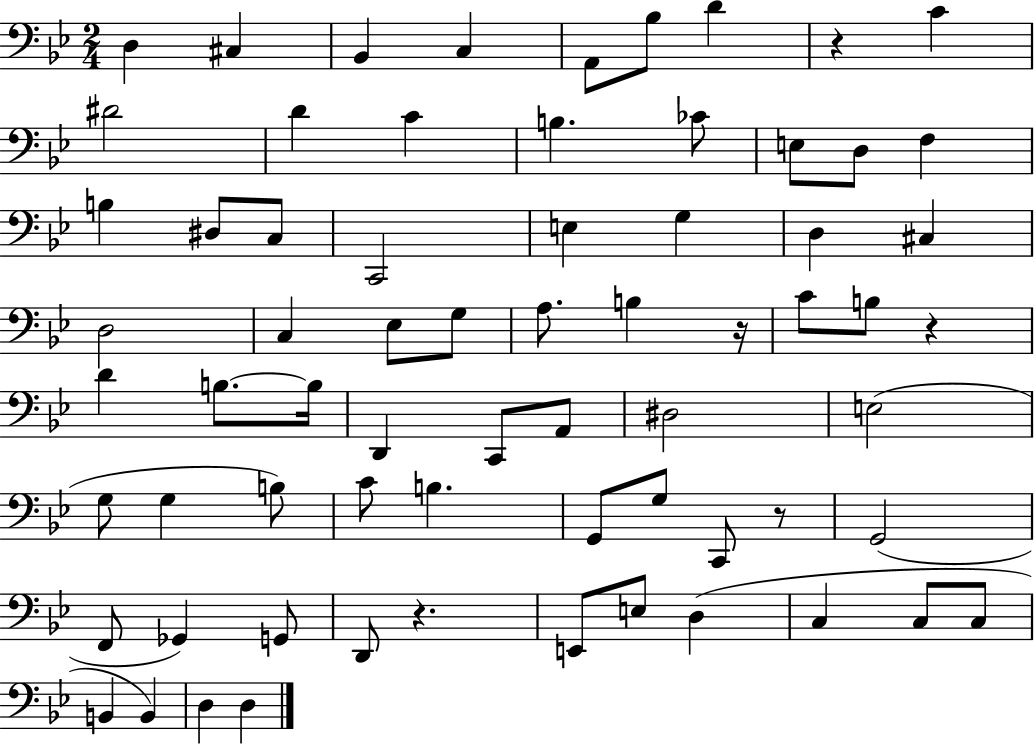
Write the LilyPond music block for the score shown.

{
  \clef bass
  \numericTimeSignature
  \time 2/4
  \key bes \major
  d4 cis4 | bes,4 c4 | a,8 bes8 d'4 | r4 c'4 | \break dis'2 | d'4 c'4 | b4. ces'8 | e8 d8 f4 | \break b4 dis8 c8 | c,2 | e4 g4 | d4 cis4 | \break d2 | c4 ees8 g8 | a8. b4 r16 | c'8 b8 r4 | \break d'4 b8.~ b16 | d,4 c,8 a,8 | dis2 | e2( | \break g8 g4 b8) | c'8 b4. | g,8 g8 c,8 r8 | g,2( | \break f,8 ges,4) g,8 | d,8 r4. | e,8 e8 d4( | c4 c8 c8 | \break b,4 b,4) | d4 d4 | \bar "|."
}